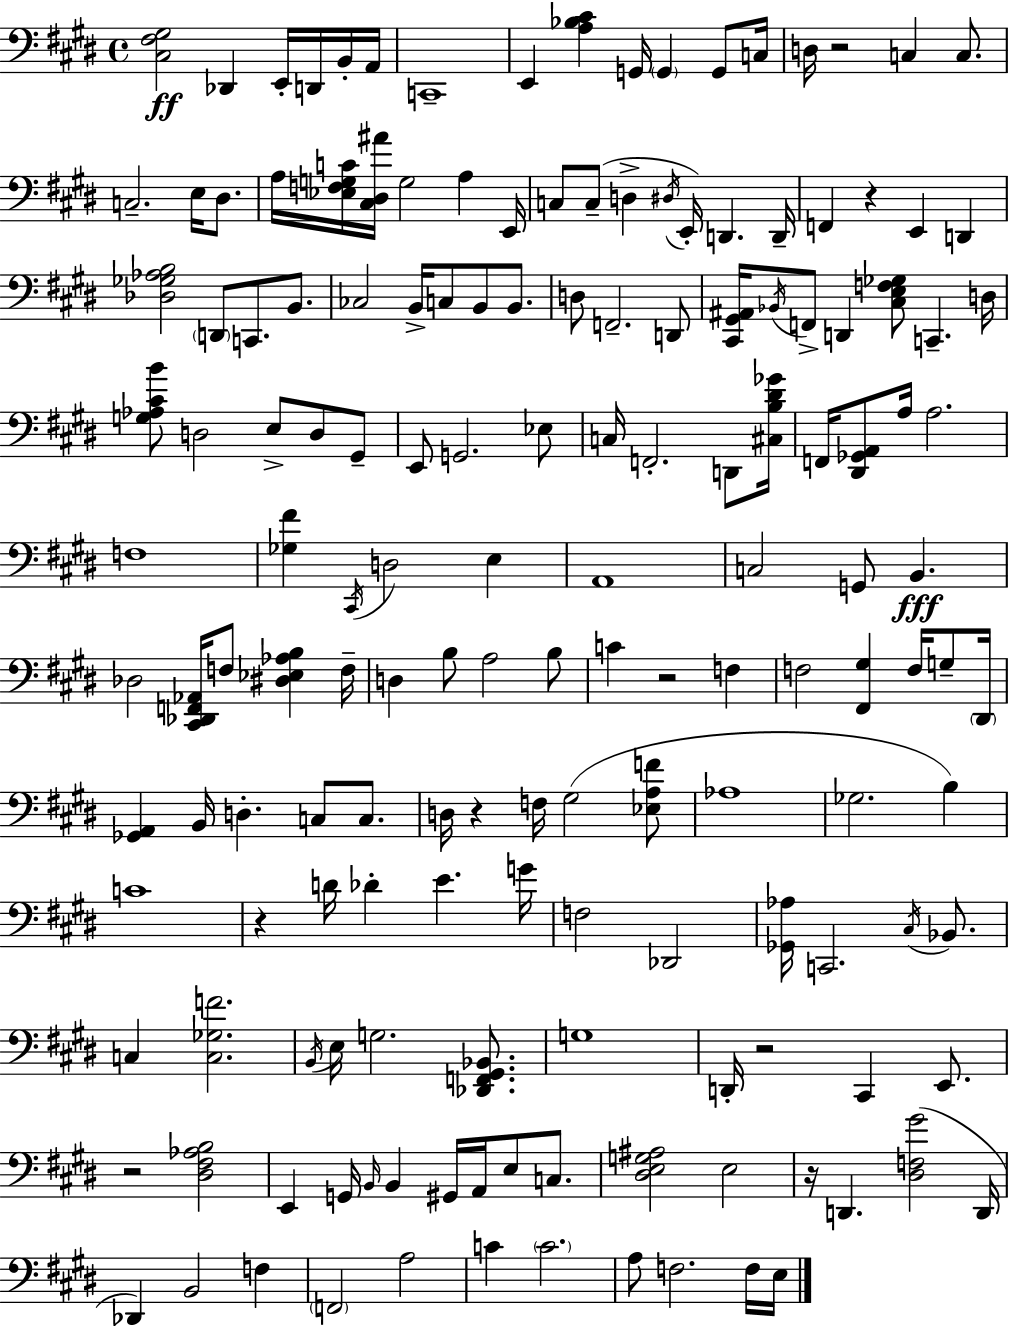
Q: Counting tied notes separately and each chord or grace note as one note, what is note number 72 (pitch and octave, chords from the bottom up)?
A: [Gb3,F#4]